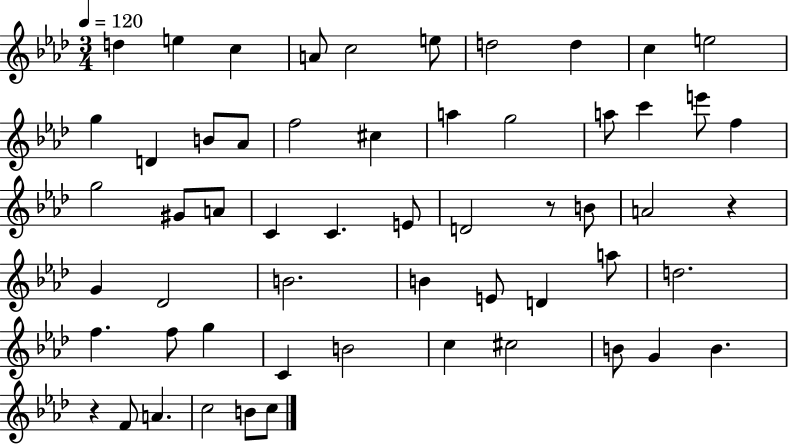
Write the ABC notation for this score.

X:1
T:
M:3/4
L:1/8
Q:1/4=120
K:Ab
=d2 =e2 c2 | =A c4 =e | =d4 =d2 | c2 =e4 |
g2 =D2 =B A | f4 ^c2 | =a2 g4 | =a c'2 =e' f2 |
g4 ^G =A | C2 C3 =E | =D4 z =B | =A4 z2 |
G2 D4 | =B6 | =B2 =E =D2 =a | =d6 |
f3 f g2 | C2 =B4 | c2 ^c4 | =B G2 =B3 |
z2 F =A3 | c4 =B c |]